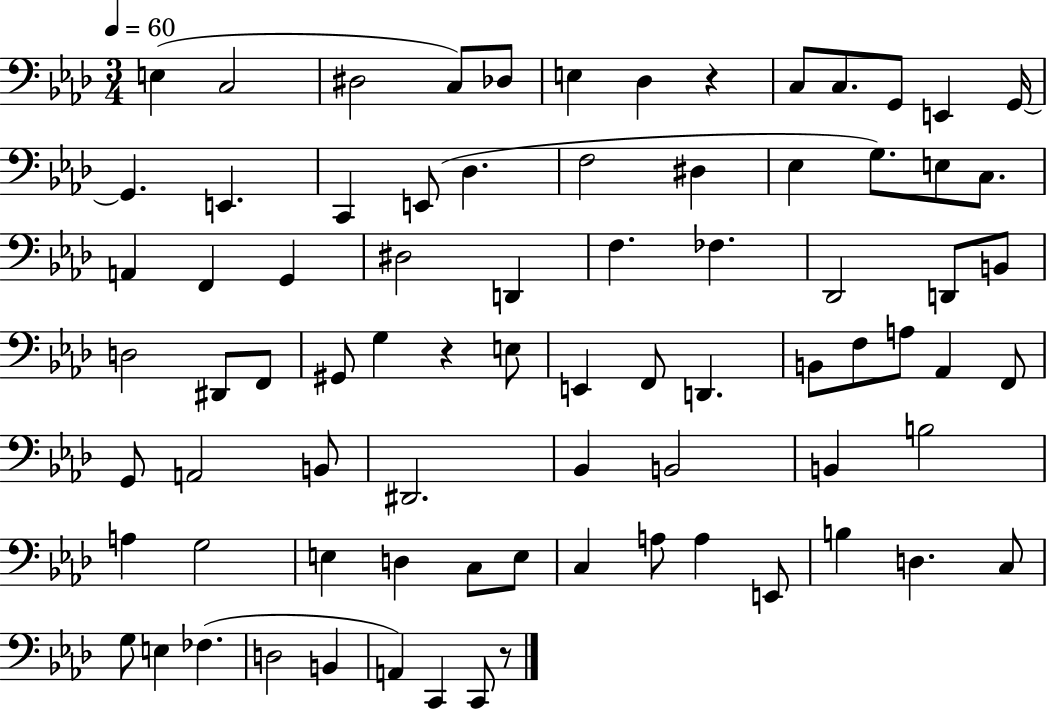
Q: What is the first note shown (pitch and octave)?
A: E3